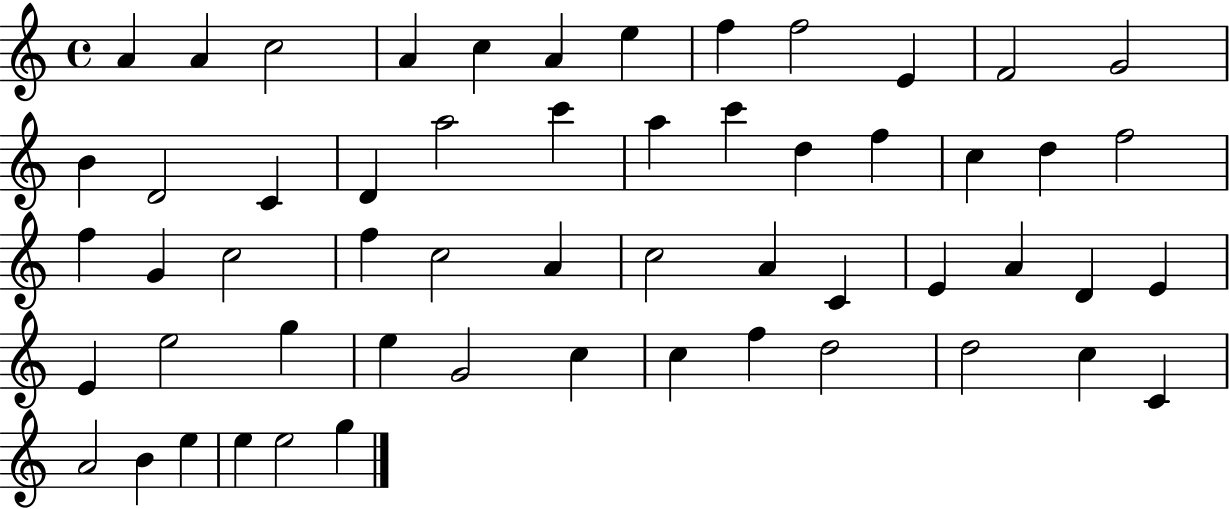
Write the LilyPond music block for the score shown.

{
  \clef treble
  \time 4/4
  \defaultTimeSignature
  \key c \major
  a'4 a'4 c''2 | a'4 c''4 a'4 e''4 | f''4 f''2 e'4 | f'2 g'2 | \break b'4 d'2 c'4 | d'4 a''2 c'''4 | a''4 c'''4 d''4 f''4 | c''4 d''4 f''2 | \break f''4 g'4 c''2 | f''4 c''2 a'4 | c''2 a'4 c'4 | e'4 a'4 d'4 e'4 | \break e'4 e''2 g''4 | e''4 g'2 c''4 | c''4 f''4 d''2 | d''2 c''4 c'4 | \break a'2 b'4 e''4 | e''4 e''2 g''4 | \bar "|."
}